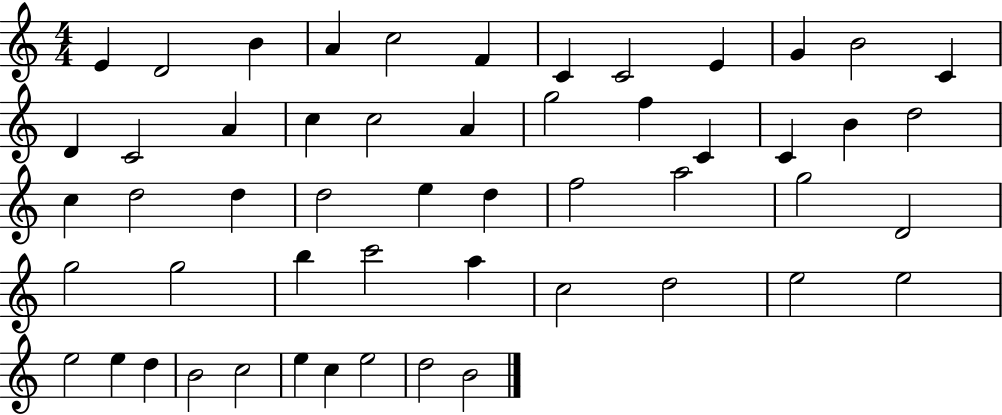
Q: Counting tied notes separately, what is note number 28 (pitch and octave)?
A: D5